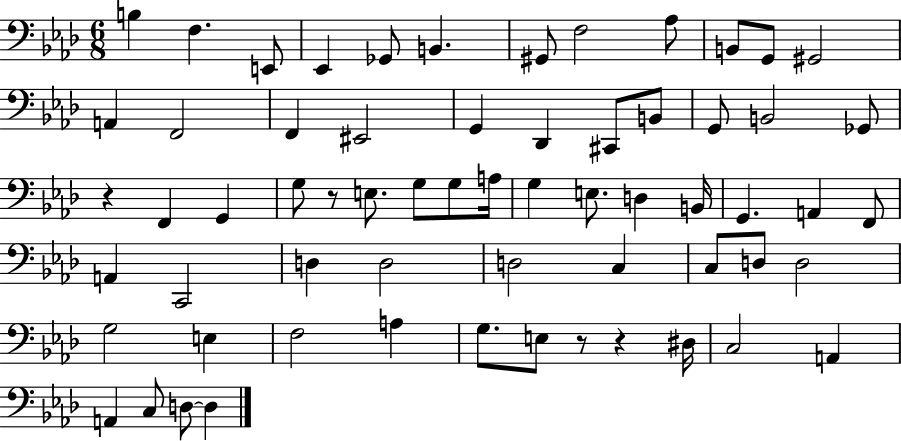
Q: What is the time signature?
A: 6/8